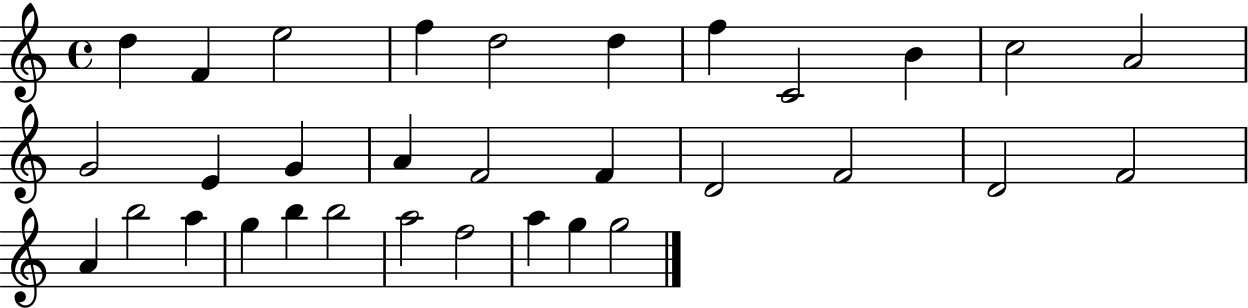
{
  \clef treble
  \time 4/4
  \defaultTimeSignature
  \key c \major
  d''4 f'4 e''2 | f''4 d''2 d''4 | f''4 c'2 b'4 | c''2 a'2 | \break g'2 e'4 g'4 | a'4 f'2 f'4 | d'2 f'2 | d'2 f'2 | \break a'4 b''2 a''4 | g''4 b''4 b''2 | a''2 f''2 | a''4 g''4 g''2 | \break \bar "|."
}